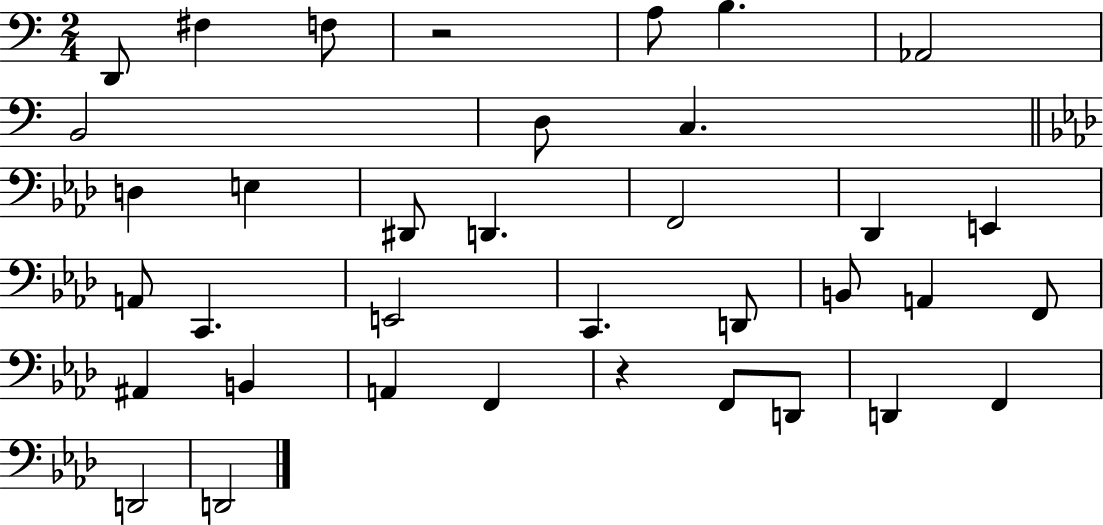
D2/e F#3/q F3/e R/h A3/e B3/q. Ab2/h B2/h D3/e C3/q. D3/q E3/q D#2/e D2/q. F2/h Db2/q E2/q A2/e C2/q. E2/h C2/q. D2/e B2/e A2/q F2/e A#2/q B2/q A2/q F2/q R/q F2/e D2/e D2/q F2/q D2/h D2/h